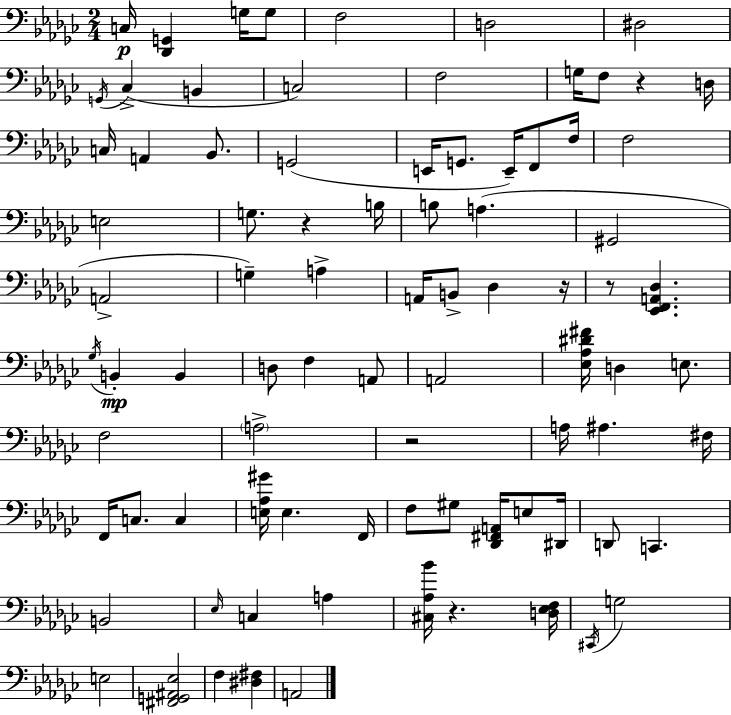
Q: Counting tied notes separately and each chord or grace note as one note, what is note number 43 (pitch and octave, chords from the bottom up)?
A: F3